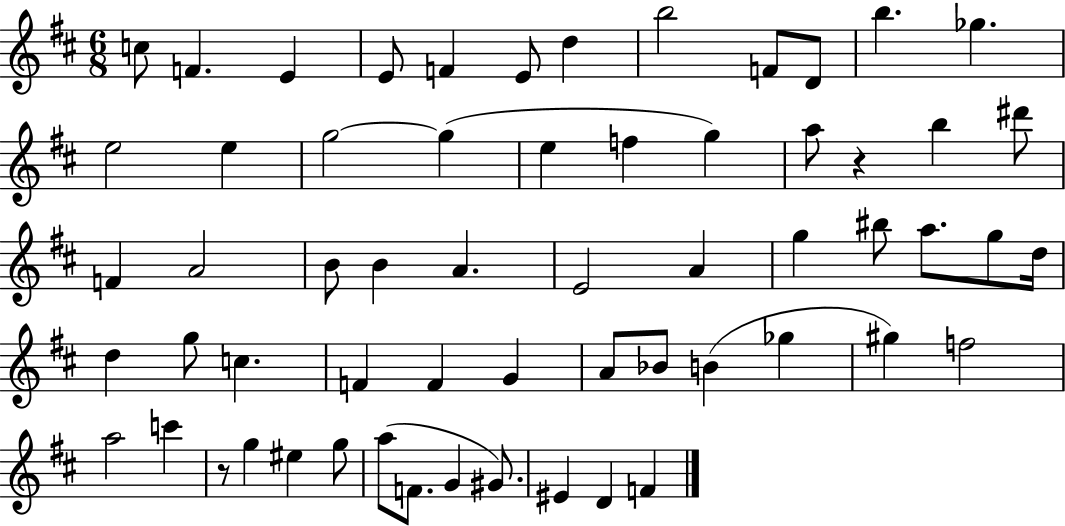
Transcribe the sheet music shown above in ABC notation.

X:1
T:
M:6/8
L:1/8
K:D
=c =F3 E2 | E =F2 E d2 | b4 =F D | b3 _g3 |
e4 e2 | g4- (g2 | e2 =f2 g2) | a z2 b2 ^d' |
=F2 A4 | B B2 A3 | E4 A2 | g2 ^b a3/2 g d/2 |
d2 g =c3 | =F2 =F2 G2 | A _B (=B2 _g2 | ^g2) =f4 |
a4 =c'2 | z g2 ^e2 g | (a =F3/2 G2 ^G3/2) | ^E2 D2 =F2 |]